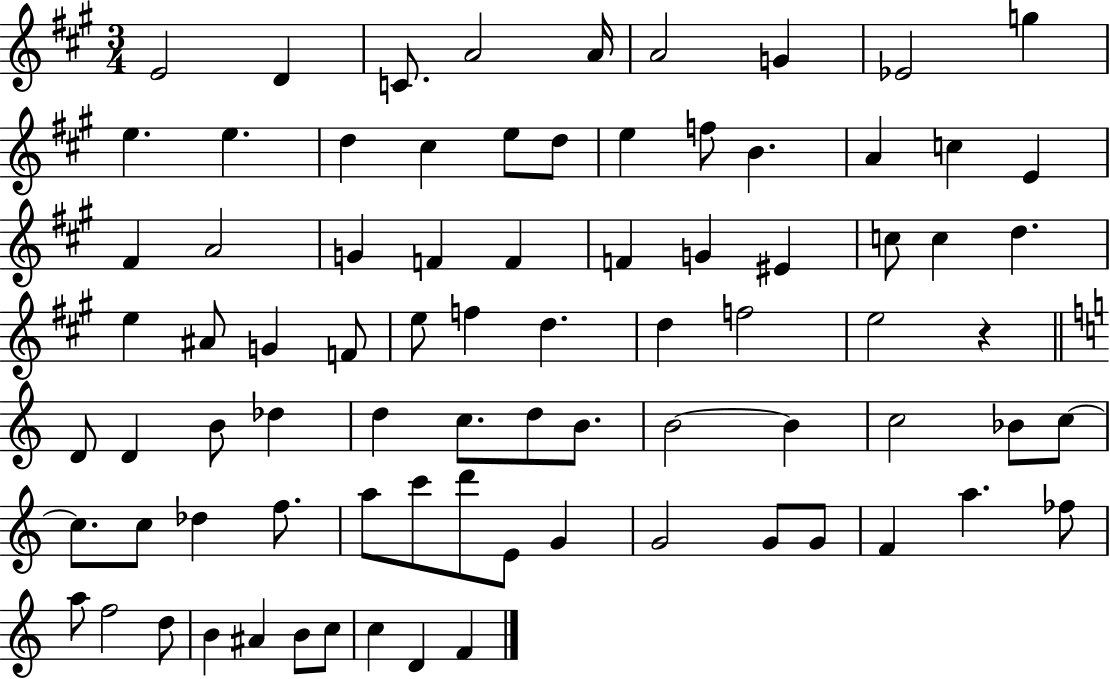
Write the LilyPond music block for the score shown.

{
  \clef treble
  \numericTimeSignature
  \time 3/4
  \key a \major
  e'2 d'4 | c'8. a'2 a'16 | a'2 g'4 | ees'2 g''4 | \break e''4. e''4. | d''4 cis''4 e''8 d''8 | e''4 f''8 b'4. | a'4 c''4 e'4 | \break fis'4 a'2 | g'4 f'4 f'4 | f'4 g'4 eis'4 | c''8 c''4 d''4. | \break e''4 ais'8 g'4 f'8 | e''8 f''4 d''4. | d''4 f''2 | e''2 r4 | \break \bar "||" \break \key a \minor d'8 d'4 b'8 des''4 | d''4 c''8. d''8 b'8. | b'2~ b'4 | c''2 bes'8 c''8~ | \break c''8. c''8 des''4 f''8. | a''8 c'''8 d'''8 e'8 g'4 | g'2 g'8 g'8 | f'4 a''4. fes''8 | \break a''8 f''2 d''8 | b'4 ais'4 b'8 c''8 | c''4 d'4 f'4 | \bar "|."
}